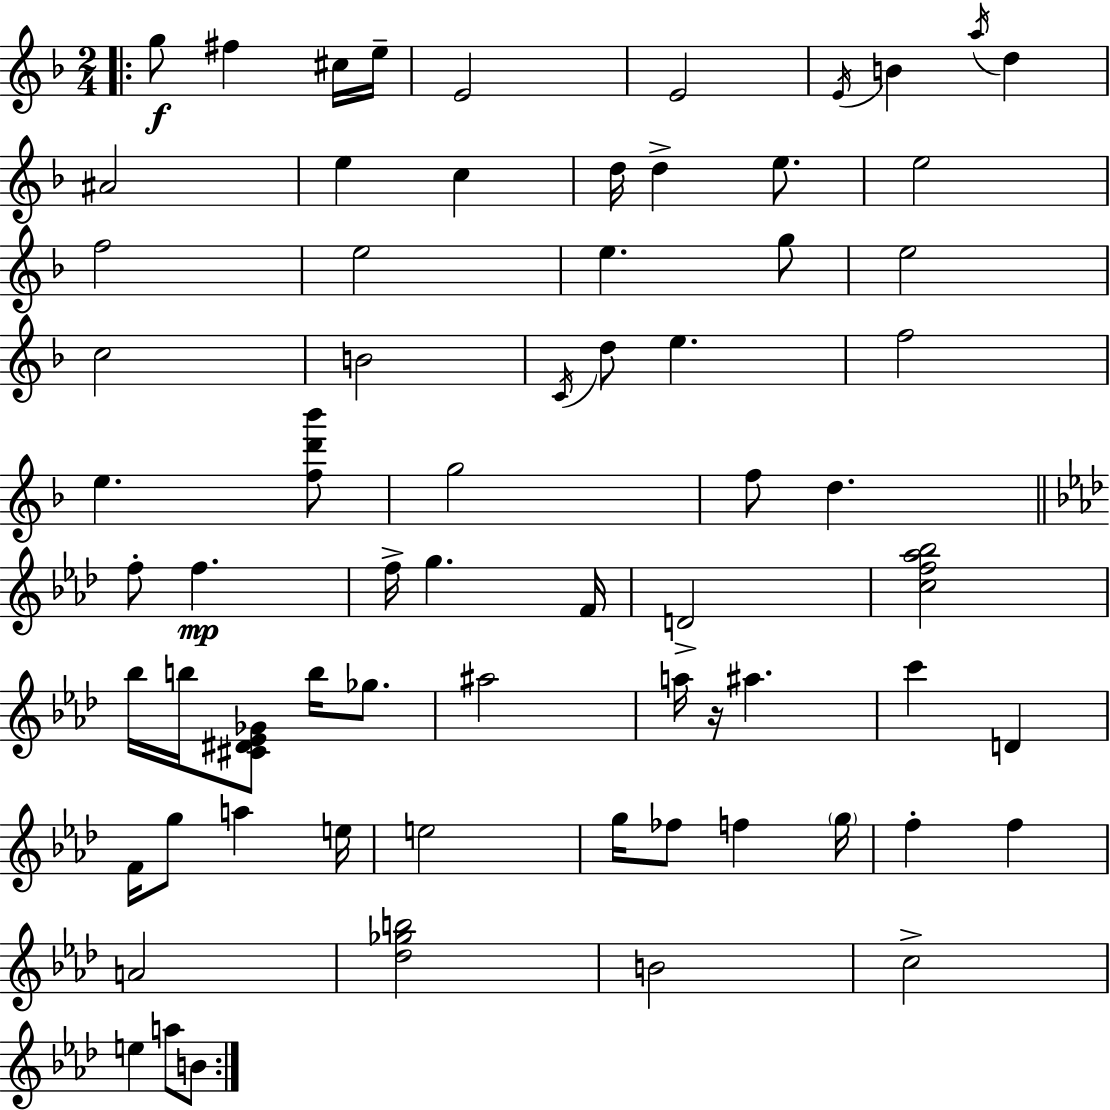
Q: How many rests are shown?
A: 1